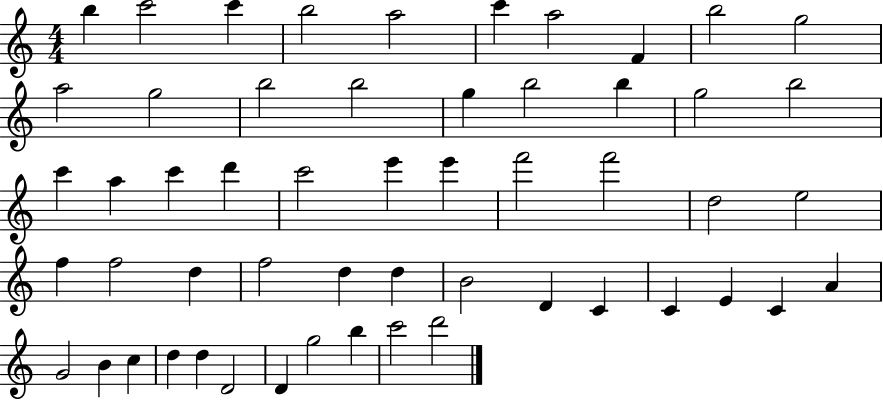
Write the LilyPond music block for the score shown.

{
  \clef treble
  \numericTimeSignature
  \time 4/4
  \key c \major
  b''4 c'''2 c'''4 | b''2 a''2 | c'''4 a''2 f'4 | b''2 g''2 | \break a''2 g''2 | b''2 b''2 | g''4 b''2 b''4 | g''2 b''2 | \break c'''4 a''4 c'''4 d'''4 | c'''2 e'''4 e'''4 | f'''2 f'''2 | d''2 e''2 | \break f''4 f''2 d''4 | f''2 d''4 d''4 | b'2 d'4 c'4 | c'4 e'4 c'4 a'4 | \break g'2 b'4 c''4 | d''4 d''4 d'2 | d'4 g''2 b''4 | c'''2 d'''2 | \break \bar "|."
}